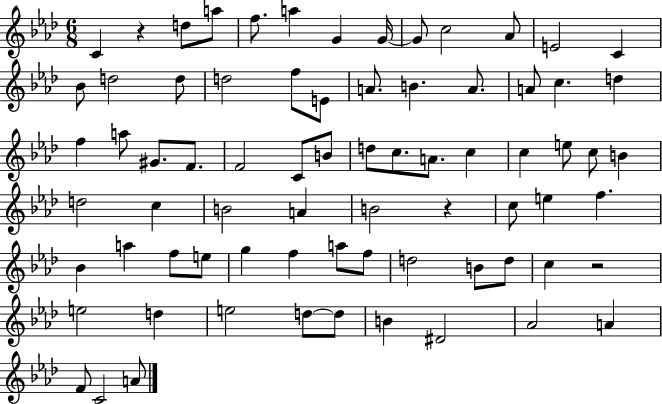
{
  \clef treble
  \numericTimeSignature
  \time 6/8
  \key aes \major
  c'4 r4 d''8 a''8 | f''8. a''4 g'4 g'16~ | g'8 c''2 aes'8 | e'2 c'4 | \break bes'8 d''2 d''8 | d''2 f''8 e'8 | a'8. b'4. a'8. | a'8 c''4. d''4 | \break f''4 a''8 gis'8. f'8. | f'2 c'8 b'8 | d''8 c''8. a'8. c''4 | c''4 e''8 c''8 b'4 | \break d''2 c''4 | b'2 a'4 | b'2 r4 | c''8 e''4 f''4. | \break bes'4 a''4 f''8 e''8 | g''4 f''4 a''8 f''8 | d''2 b'8 d''8 | c''4 r2 | \break e''2 d''4 | e''2 d''8~ d''8 | b'4 dis'2 | aes'2 a'4 | \break f'8 c'2 a'8 | \bar "|."
}